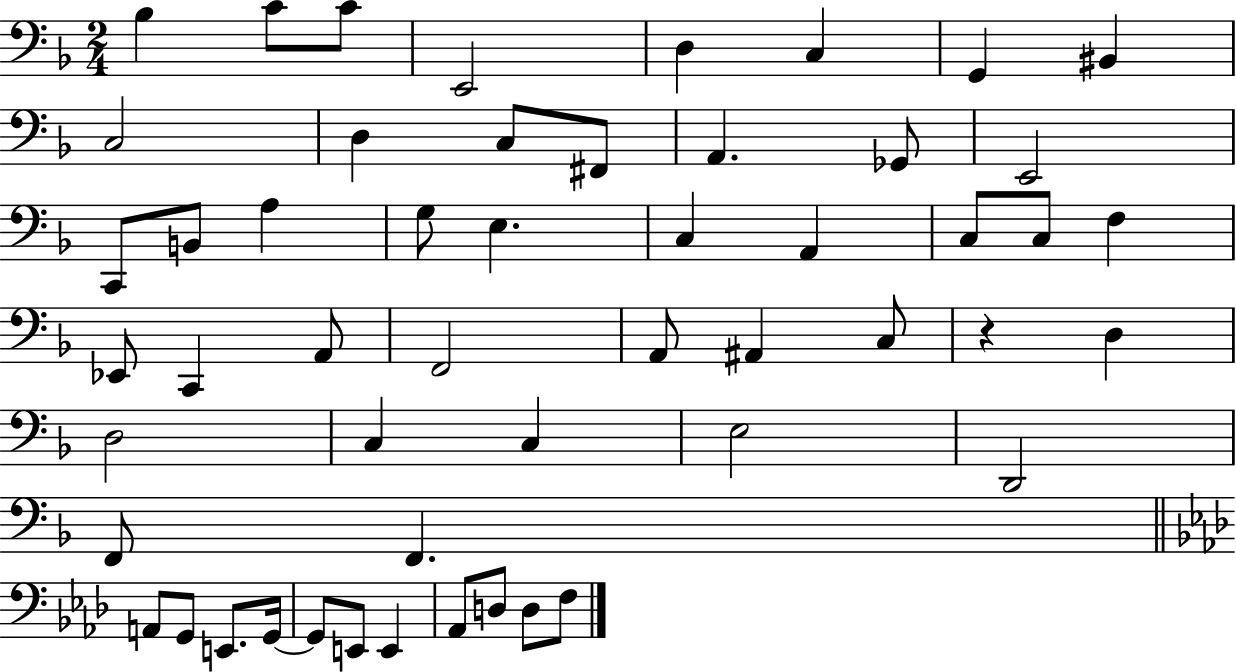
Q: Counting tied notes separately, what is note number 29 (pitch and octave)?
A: F2